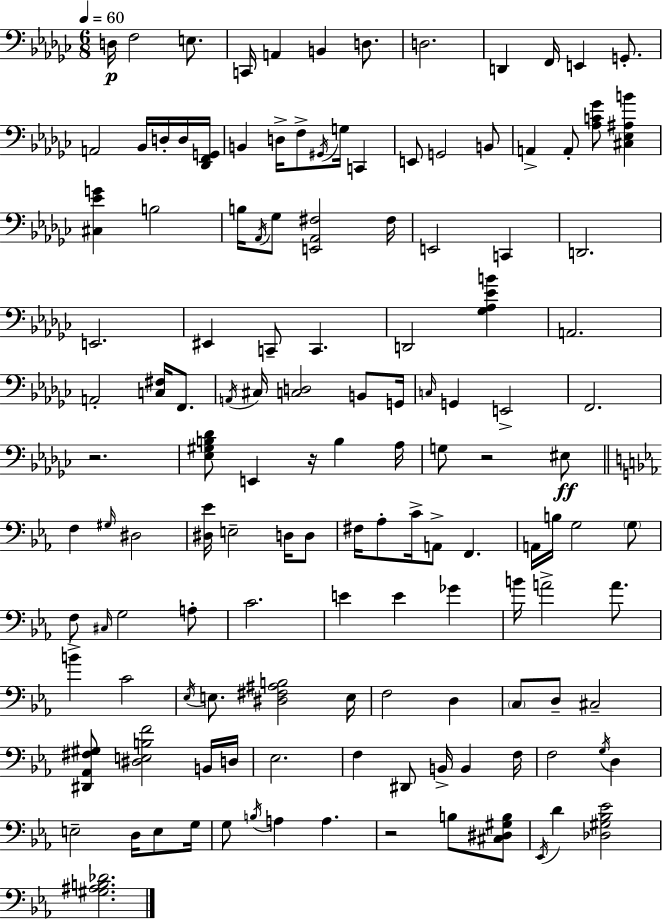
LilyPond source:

{
  \clef bass
  \numericTimeSignature
  \time 6/8
  \key ees \minor
  \tempo 4 = 60
  d16\p f2 e8. | c,16 a,4 b,4 d8. | d2. | d,4 f,16 e,4 g,8.-. | \break a,2 bes,16 d16-. d16 <des, f, g,>16 | b,4 d16-> f8-> \acciaccatura { gis,16 } g16 c,4 | e,8 g,2 b,8 | a,4-> a,8-. <aes c' ges'>8 <cis ees ais b'>4 | \break <cis ees' g'>4 b2 | b16 \acciaccatura { aes,16 } ges8 <e, aes, fis>2 fis16 | e,2 c,4 | d,2. | \break e,2. | eis,4 c,8-- c,4. | d,2 <ges aes ees' b'>4 | a,2. | \break a,2-. <c fis>16 f,8. | \acciaccatura { a,16 } cis16 <c d>2 b,8 g,16 | \grace { c16 } g,4 e,2-> | f,2. | \break r2. | <ees gis b des'>8 e,4 r16 b4 aes16 | g8 r2 eis8\ff | \bar "||" \break \key c \minor f4 \grace { gis16 } dis2 | <dis ees'>16 e2-- d16 d8 | fis16 aes8-. c'16-> a,8-> f,4. | a,16 b16 g2 \parenthesize g8 | \break f8 \grace { cis16 } g2 a8-. | c'2. | e'4 e'4 ges'4 | b'16 a'2-> a'8. | \break b'4-> c'2 | \acciaccatura { ees16 } e8. <dis fis ais b>2 e16 | f2 d4 | \parenthesize c8 d8-- cis2-- | \break <dis, aes, fis gis>8 <dis e b f'>2 b,16 d16 | ees2. | f4 dis,8 b,16-> b,4 f16 | f2 \acciaccatura { g16 } d4 | \break e2-- d16 e8 g16 | g8 \acciaccatura { b16 } a4 a4. | r2 b8 <cis dis gis b>8 | \acciaccatura { ees,16 } d'4 <des gis bes ees'>2 | \break <gis ais b des'>2. | \bar "|."
}